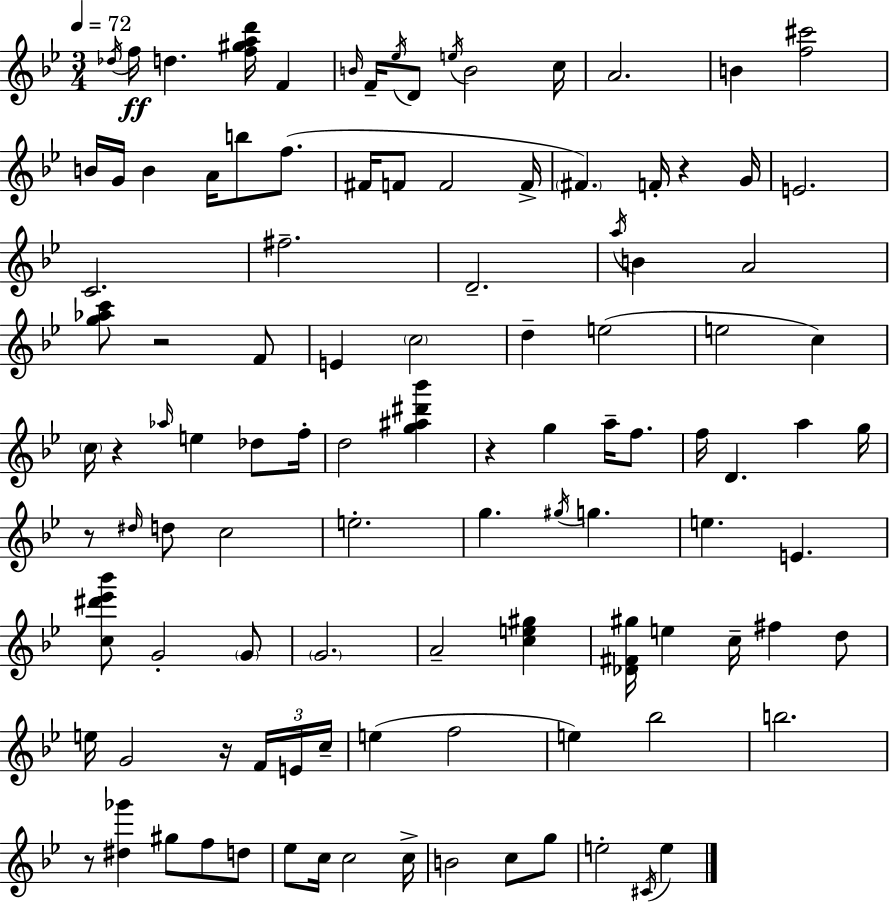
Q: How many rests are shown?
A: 7